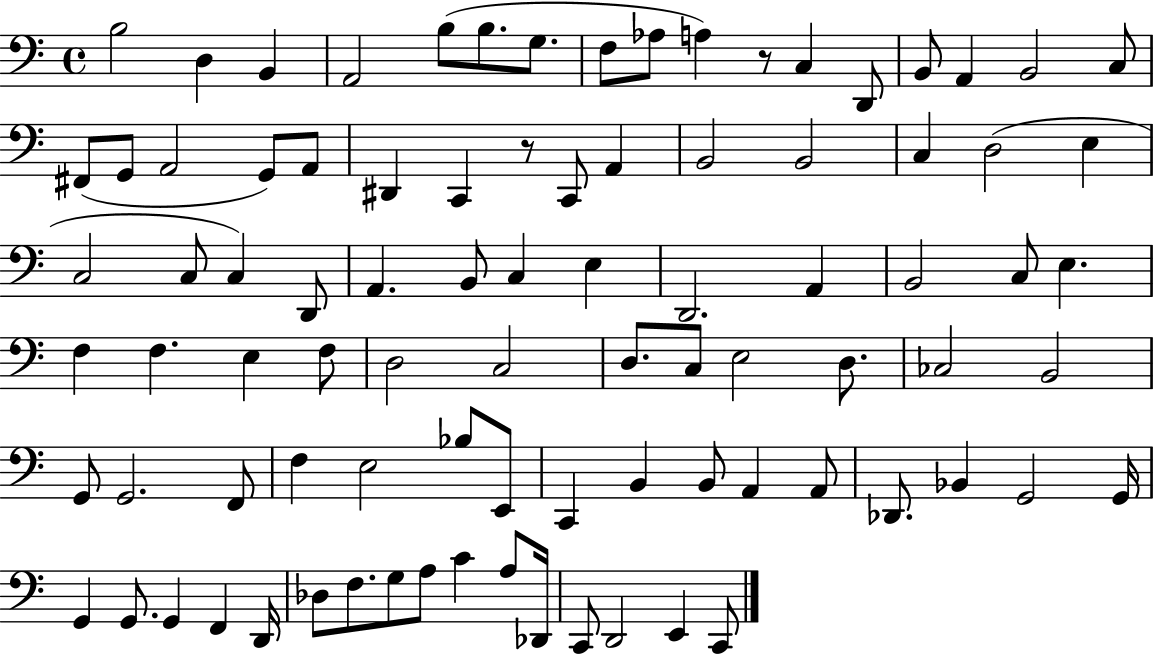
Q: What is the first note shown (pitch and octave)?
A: B3